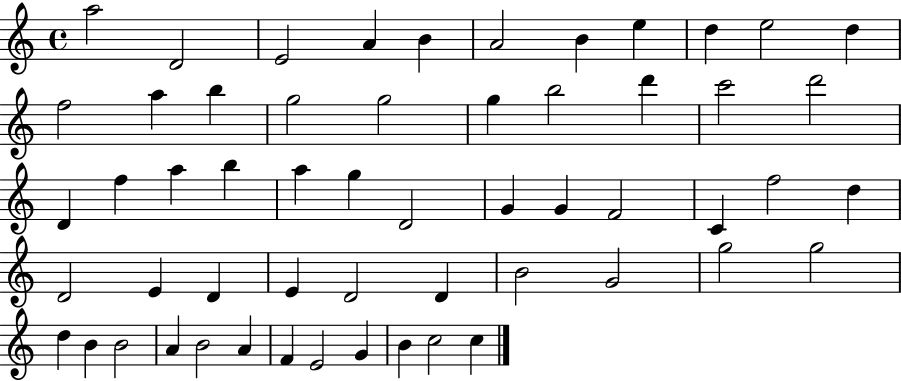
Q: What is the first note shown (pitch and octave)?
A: A5